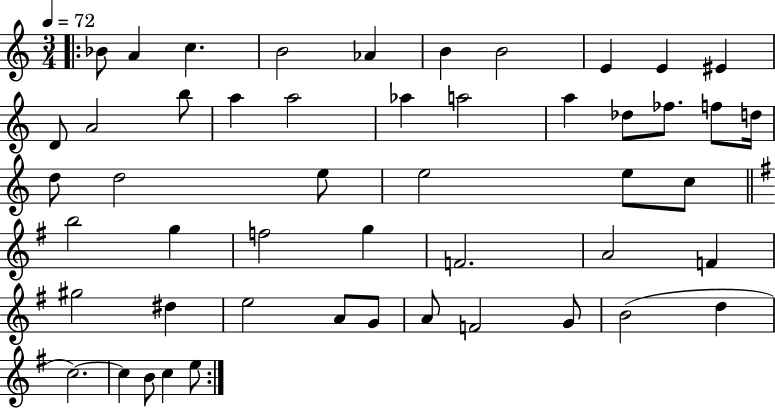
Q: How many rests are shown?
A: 0